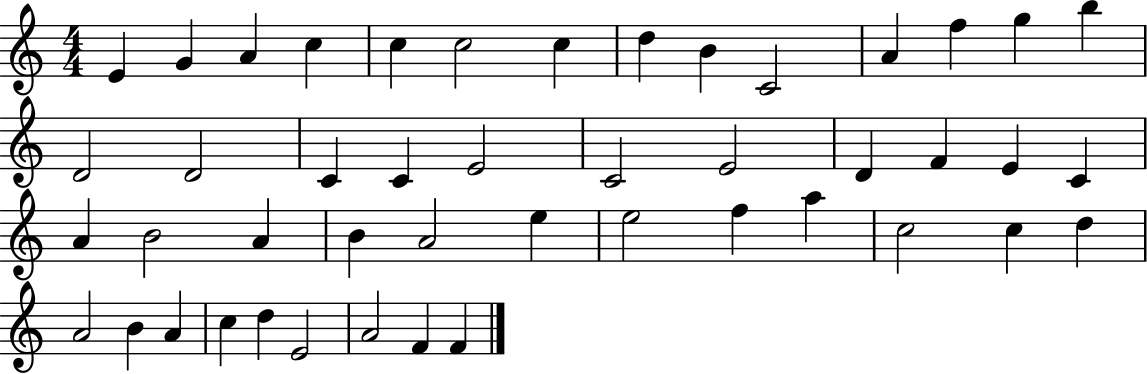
{
  \clef treble
  \numericTimeSignature
  \time 4/4
  \key c \major
  e'4 g'4 a'4 c''4 | c''4 c''2 c''4 | d''4 b'4 c'2 | a'4 f''4 g''4 b''4 | \break d'2 d'2 | c'4 c'4 e'2 | c'2 e'2 | d'4 f'4 e'4 c'4 | \break a'4 b'2 a'4 | b'4 a'2 e''4 | e''2 f''4 a''4 | c''2 c''4 d''4 | \break a'2 b'4 a'4 | c''4 d''4 e'2 | a'2 f'4 f'4 | \bar "|."
}